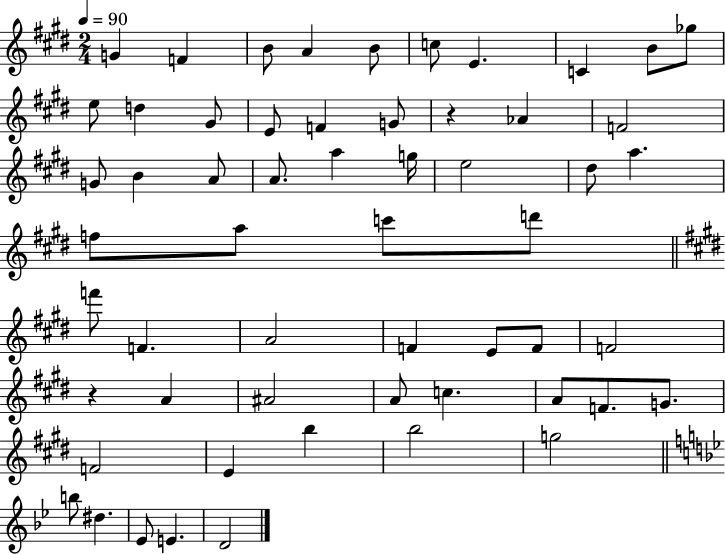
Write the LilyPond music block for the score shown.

{
  \clef treble
  \numericTimeSignature
  \time 2/4
  \key e \major
  \tempo 4 = 90
  g'4 f'4 | b'8 a'4 b'8 | c''8 e'4. | c'4 b'8 ges''8 | \break e''8 d''4 gis'8 | e'8 f'4 g'8 | r4 aes'4 | f'2 | \break g'8 b'4 a'8 | a'8. a''4 g''16 | e''2 | dis''8 a''4. | \break f''8 a''8 c'''8 d'''8 | \bar "||" \break \key e \major f'''8 f'4. | a'2 | f'4 e'8 f'8 | f'2 | \break r4 a'4 | ais'2 | a'8 c''4. | a'8 f'8. g'8. | \break f'2 | e'4 b''4 | b''2 | g''2 | \break \bar "||" \break \key bes \major b''8 dis''4. | ees'8 e'4. | d'2 | \bar "|."
}